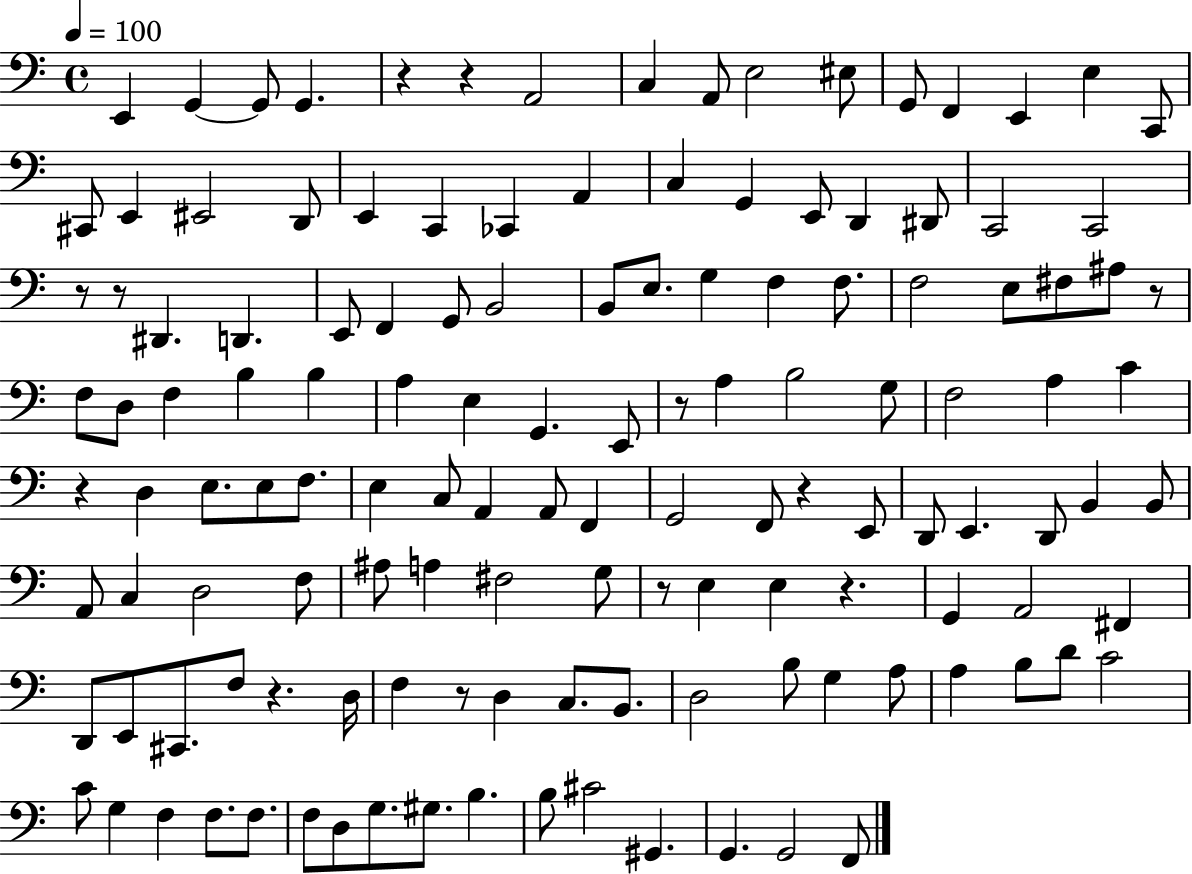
X:1
T:
M:C
L:1/8
Q:1/4=100
K:C clef=bass
E,,2 G,,2- G,, G,,3 | z2 z2 A,,4 | C,2 A,, E,4 ^E, | G,, F,,2 E,,2 E,2 C,, |
^C,, E,,2 ^E,,4 D,, | E,,2 C,,2 _C,,2 A,,2 | C,2 G,,2 E,, D,,2 ^D,, | C,,4 C,,4 |
z z ^D,,3 =D,,3 | E,, F,,2 G,, B,,4 | B,, E,3/2 G,2 F,2 F,3/2 | F,4 E, ^F, ^A, z |
F, D, F,2 B,2 B,2 | A,2 E,2 G,,3 E,, | z A,2 B,4 G, | F,4 A,2 C2 |
z2 D,2 E,3/2 E, F,3/2 | E,2 C, A,,2 A,, F,,2 | G,,4 F,, z2 E,, | D,, E,,3 D,, B,,2 B,, |
A,, C,2 D,4 F, | ^A, =A,2 ^F,4 G, | z E,2 E,2 z3 | G,,2 A,,4 ^F,,2 |
D,, E,, ^C,,3/2 F, z3 D,/2 | F,2 z D,2 C,3/2 B,,3/2 | D,4 B, G,2 A, | A,2 B, D C4 |
C G,2 F,2 F,3/2 F,3/2 | F, D, G,3/2 ^G,3/2 B,3 | B, ^C4 ^G,,3 | G,,3 G,,4 F,, |]